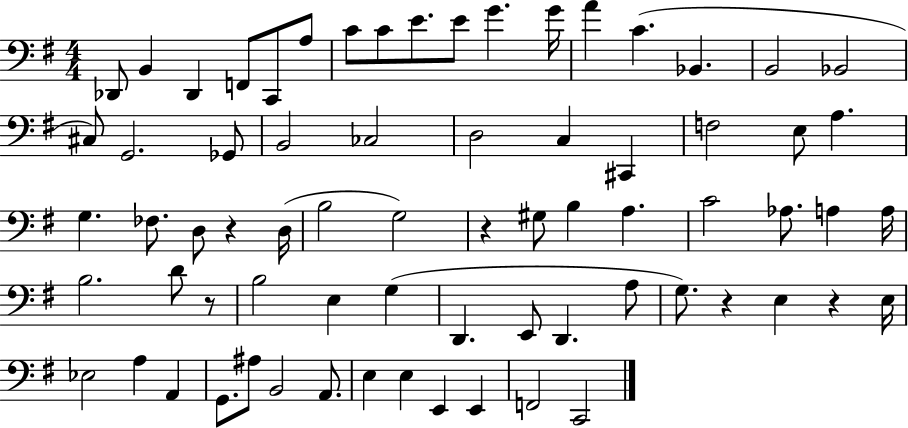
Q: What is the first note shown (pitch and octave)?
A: Db2